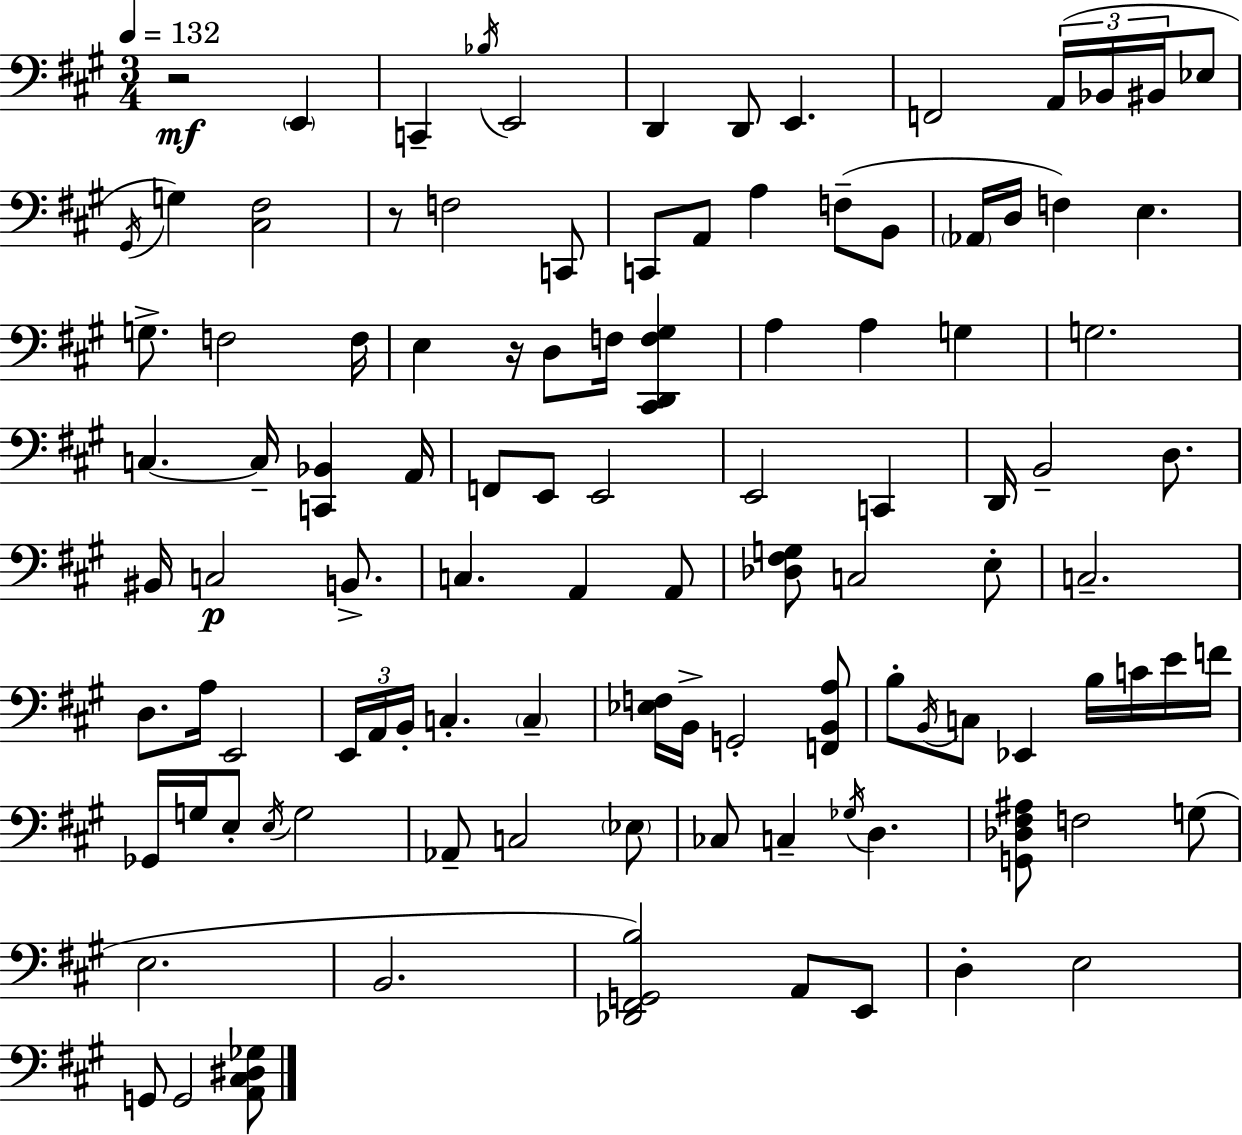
{
  \clef bass
  \numericTimeSignature
  \time 3/4
  \key a \major
  \tempo 4 = 132
  r2\mf \parenthesize e,4 | c,4-- \acciaccatura { bes16 } e,2 | d,4 d,8 e,4. | f,2 \tuplet 3/2 { a,16( bes,16 bis,16 } ees8 | \break \acciaccatura { gis,16 } g4) <cis fis>2 | r8 f2 c,8 | c,8 a,8 a4 f8--( b,8 | \parenthesize aes,16 d16 f4) e4. | \break g8.-> f2 f16 | e4 r16 d8 f16 <cis, d, f gis>4 | a4 a4 g4 | g2. | \break c4.~ c16-- <c, bes,>4 a,16 | f,8 e,8 e,2 | e,2 c,4 | d,16 b,2-- d8. | \break bis,16 c2\p b,8.-> | c4. a,4 a,8 | <des fis g>8 c2 e8-. | c2.-- | \break d8. a16 e,2 | \tuplet 3/2 { e,16 a,16 b,16-. } c4.-. \parenthesize c4-- | <ees f>16 b,16-> g,2-. <f, b, a>8 | b8-. \acciaccatura { b,16 } c8 ees,4 b16 c'16 e'16 f'16 | \break ges,16 g16 e8-. \acciaccatura { e16 } g2 | aes,8-- c2 \parenthesize ees8 | ces8 c4-- \acciaccatura { ges16 } d4. | <g, des fis ais>8 f2 g8( | \break e2. | b,2. | <des, fis, g, b>2) a,8 e,8 | d4-. e2 | \break g,8 g,2 <a, cis dis ges>8 | \bar "|."
}